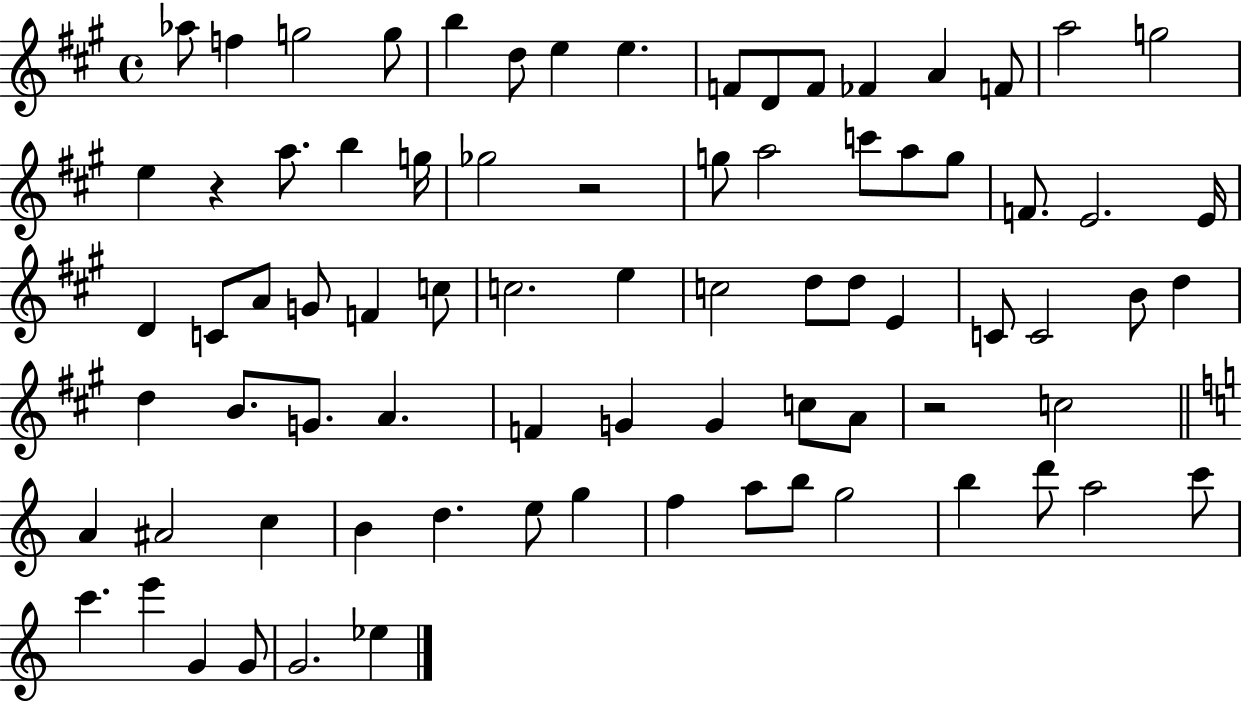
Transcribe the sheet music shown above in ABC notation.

X:1
T:
M:C
L:1/8
K:A
_a =f2 =g4 =g | b2 d e2 e3 | =F D =F _F2 A2 =F | a4 =g4 |
e2 z2 a3/2 b2 =g/2 | _g4 z4 | =g a4 =c' a =g | =F3/2 E6 E/2 |
D2 =C A =G =F2 =c | =c6 e2 | =c4 d d E2 | =C =C4 B d2 |
d2 B3/2 =G3/2 A3 | =F2 =G2 =G2 =c A | z4 =c4 ||
K:C
A2 ^A4 c2 | B2 d3 e g2 | f2 a b g4 | b2 d' a4 c' |
c'3 e'2 G2 G | G6 _e2 |]